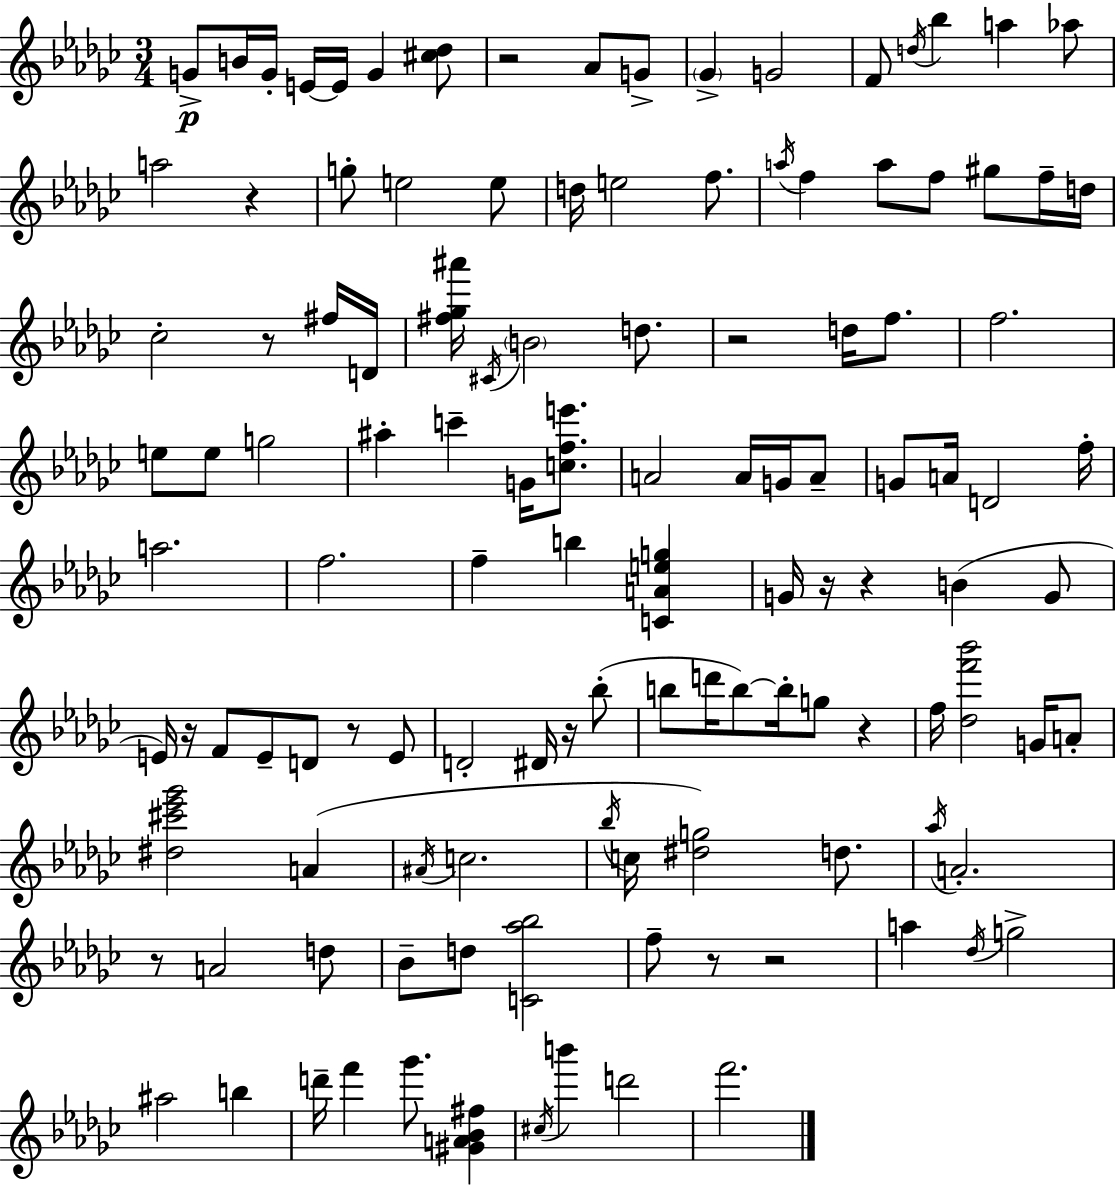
X:1
T:
M:3/4
L:1/8
K:Ebm
!p!!accent!=G =B/2 .=G/2 =E/2- =E/2 =G2 [^cd] | z4 A !accent!=G | !accent!G2 =G4 | F {/=d/2} b2 =a2 _a |
=a4 z2 | .=g =e4 =e | =d/2 =e4 f3/2 | {/=a/2} f2 =a f ^g !tenuto!f/2 =d/2 |
.c4 z ^f/2 =D/2 | [^fg^a']/2 {/^C/2} =B4 =d3/2 | z4 =d/2 f3/2 | f6 |
=e =e =g4 | .^a2 !tenuto!=c'2 =G/2 [=cf=e']3/2 | =A4 =A/2 =G/2 !tenuto!=A | =G =A/2 =D4 .f/2 |
=a6 | f6 | !tenuto!f2 =b2 [=C=A=e=g]2 | =G/2 z/2 z2 (=B2 =G |
=E/2) z/2 F !tenuto!=E =D z =E | .=D4 ^D/2 z/2 (.b | =b =d'/2 =b-) .=b/2 =g z2 | f/2 [df'b']4 =G/2 .=A |
[^d^c'e'g']4 (=A2 | {/^A/2} =c6 | {/b/2} =c/2 [^d=g]4) =d3/2 | {/a/2} .=A6 |
z =A4 =d | !tenuto!B =d [=Cab]4 | !tenuto!f z z4 | =a2 {/d/2} !accent!=g4 |
^a4 =b2 | !tenuto!=d'/2 f'2 g'3/2 [^G=AB^f]2 | {/^c/2} =b'2 =d'4 | f'6 |]